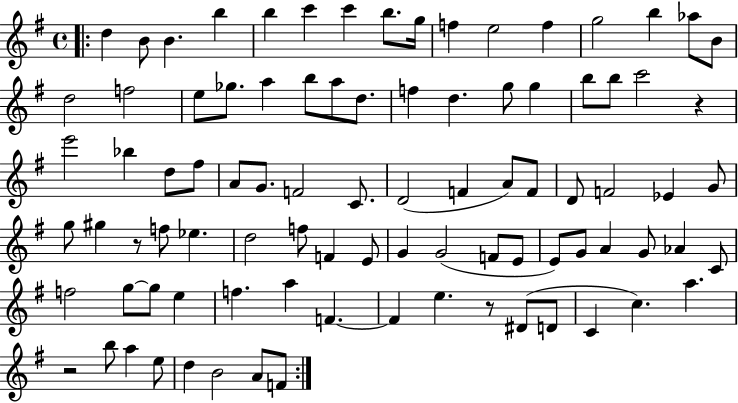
{
  \clef treble
  \time 4/4
  \defaultTimeSignature
  \key g \major
  \repeat volta 2 { \bar ".|:" d''4 b'8 b'4. b''4 | b''4 c'''4 c'''4 b''8. g''16 | f''4 e''2 f''4 | g''2 b''4 aes''8 b'8 | \break d''2 f''2 | e''8 ges''8. a''4 b''8 a''8 d''8. | f''4 d''4. g''8 g''4 | b''8 b''8 c'''2 r4 | \break e'''2 bes''4 d''8 fis''8 | a'8 g'8. f'2 c'8. | d'2( f'4 a'8) f'8 | d'8 f'2 ees'4 g'8 | \break g''8 gis''4 r8 f''8 ees''4. | d''2 f''8 f'4 e'8 | g'4 g'2( f'8 e'8 | e'8) g'8 a'4 g'8 aes'4 c'8 | \break f''2 g''8~ g''8 e''4 | f''4. a''4 f'4.~ | f'4 e''4. r8 dis'8( d'8 | c'4 c''4.) a''4. | \break r2 b''8 a''4 e''8 | d''4 b'2 a'8 f'8 | }
}